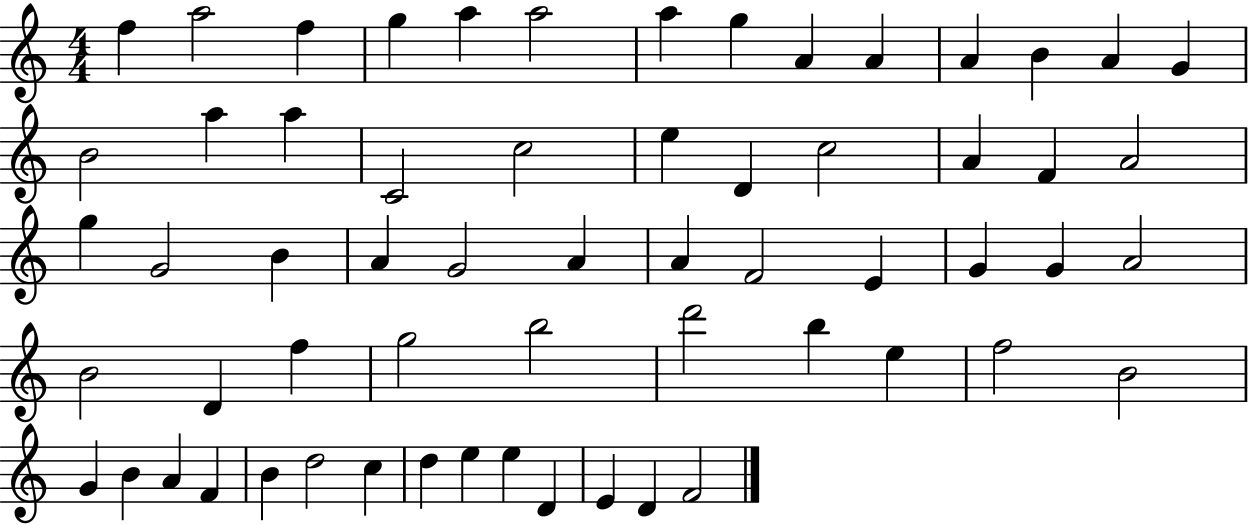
X:1
T:
M:4/4
L:1/8
K:C
f2 a4 f2 | g2 a2 a4 | a2 g2 A2 A2 | A2 B2 A2 G2 |
B4 a2 a2 | C4 c4 | e2 D2 c4 | A2 F2 A4 |
g2 G4 B2 | A2 G4 A2 | A2 F4 E2 | G2 G2 A4 |
B4 D2 f2 | g4 b4 | d'4 b2 e2 | f4 B4 |
G2 B2 A2 F2 | B2 d4 c2 | d2 e2 e2 D2 | E2 D2 F4 |]